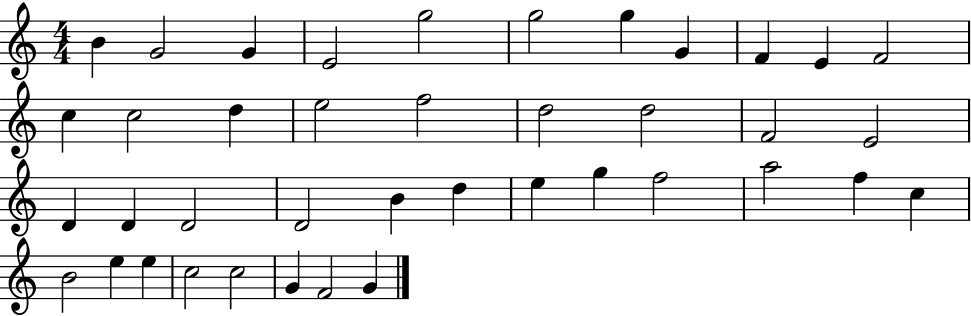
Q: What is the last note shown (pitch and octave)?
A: G4